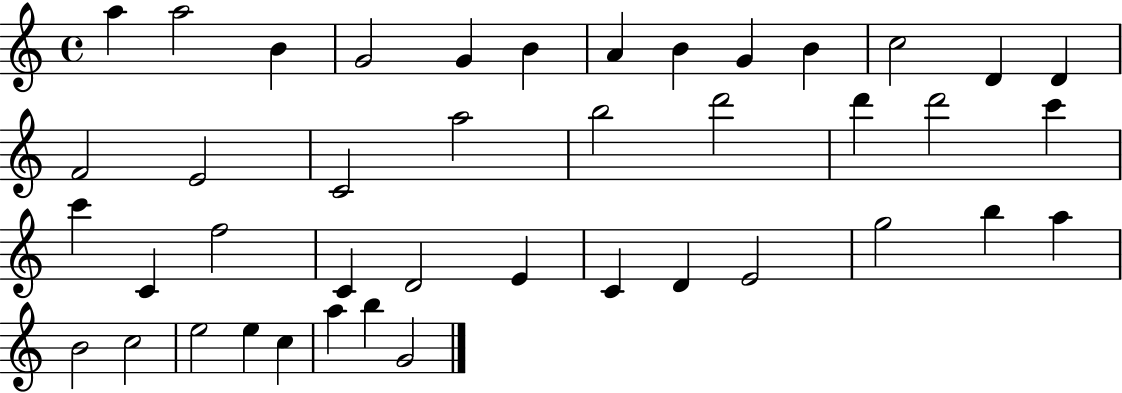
X:1
T:
M:C
L:1/8
K:C
a2 a4 B2 | G4 G2 B2 | A2 B2 G2 B2 | c4 D2 D2 |
F4 E4 | C4 a4 | b4 d'4 | d'2 d'4 c'2 |
c'2 C2 f4 | C2 D4 E2 | C2 D2 E4 | g4 b2 a2 |
B4 c4 | e4 e2 c2 | a2 b2 G4 |]